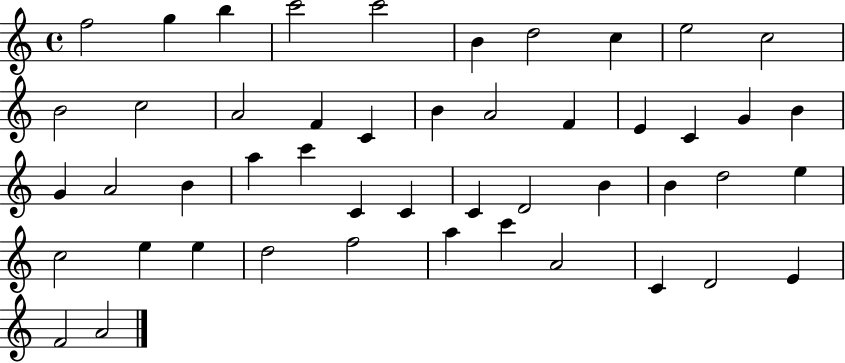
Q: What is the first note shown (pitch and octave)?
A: F5